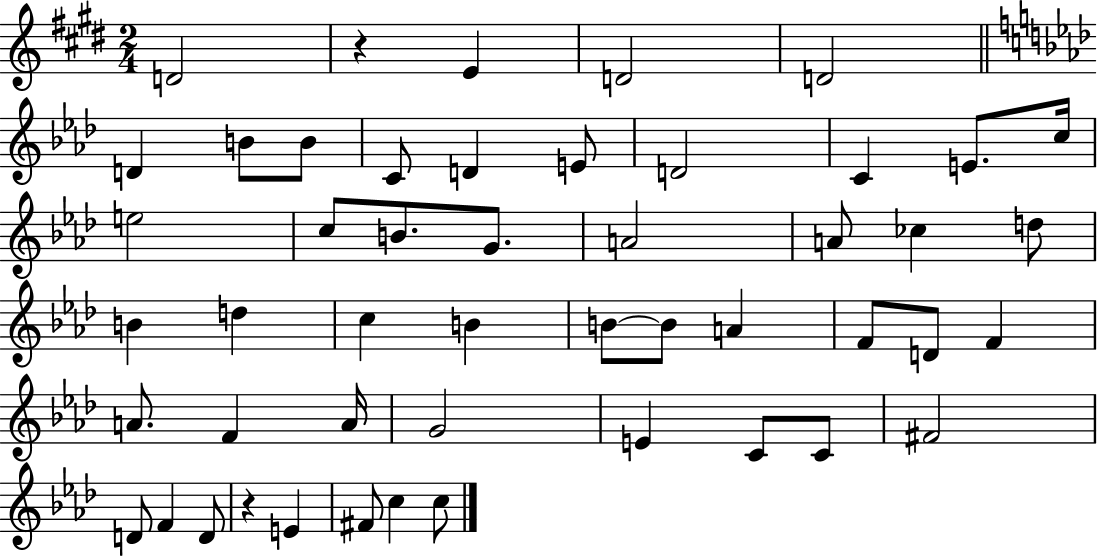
X:1
T:
M:2/4
L:1/8
K:E
=D4 | z2 E2 | =D4 | =D4 ||
K:Ab
=D2 =B =B | C =D2 =E | =D4 | C2 =E3/2 c/2 |
=e4 | c =B3/2 G3/2 | =A4 | =A _c2 =d |
=B2 =d2 | c2 =B2 | =B- =B =A2 | F =D F2 |
=A3/2 F2 =A/2 | G4 | =E2 C C | ^F4 |
=D F2 =D | z2 =E2 | ^F c2 c |]